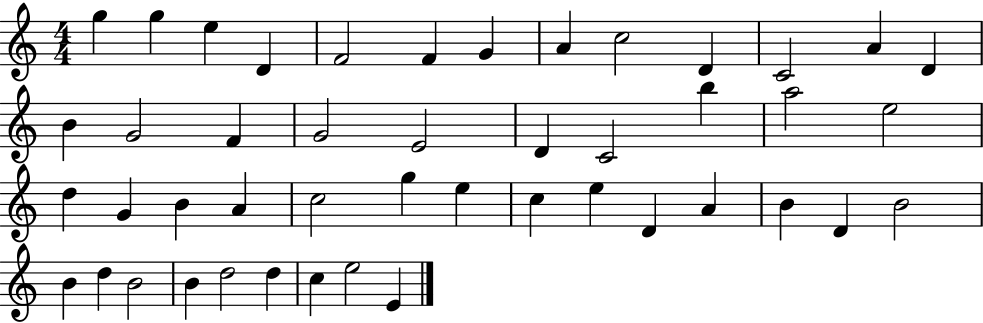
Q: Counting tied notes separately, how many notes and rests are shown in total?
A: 46